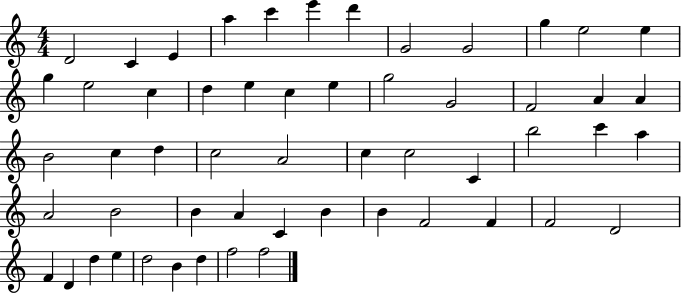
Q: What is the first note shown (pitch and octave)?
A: D4